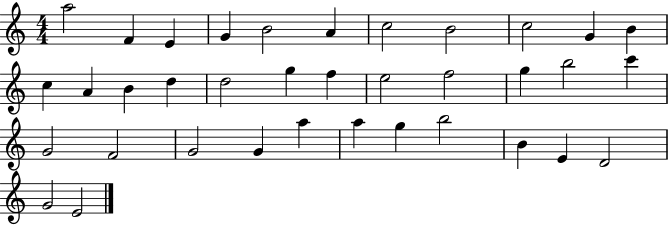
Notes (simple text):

A5/h F4/q E4/q G4/q B4/h A4/q C5/h B4/h C5/h G4/q B4/q C5/q A4/q B4/q D5/q D5/h G5/q F5/q E5/h F5/h G5/q B5/h C6/q G4/h F4/h G4/h G4/q A5/q A5/q G5/q B5/h B4/q E4/q D4/h G4/h E4/h